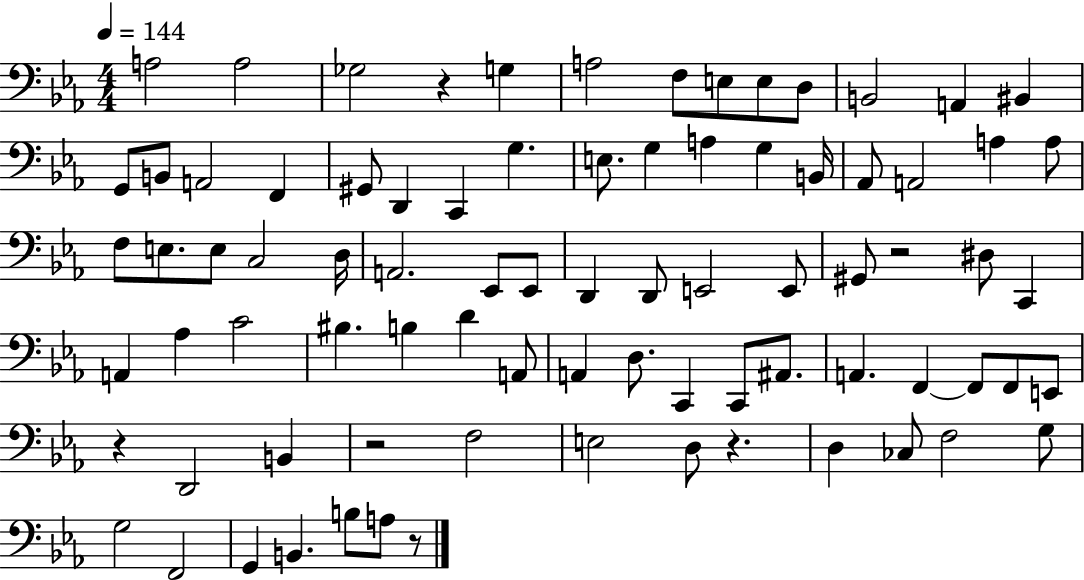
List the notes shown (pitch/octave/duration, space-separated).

A3/h A3/h Gb3/h R/q G3/q A3/h F3/e E3/e E3/e D3/e B2/h A2/q B#2/q G2/e B2/e A2/h F2/q G#2/e D2/q C2/q G3/q. E3/e. G3/q A3/q G3/q B2/s Ab2/e A2/h A3/q A3/e F3/e E3/e. E3/e C3/h D3/s A2/h. Eb2/e Eb2/e D2/q D2/e E2/h E2/e G#2/e R/h D#3/e C2/q A2/q Ab3/q C4/h B#3/q. B3/q D4/q A2/e A2/q D3/e. C2/q C2/e A#2/e. A2/q. F2/q F2/e F2/e E2/e R/q D2/h B2/q R/h F3/h E3/h D3/e R/q. D3/q Cb3/e F3/h G3/e G3/h F2/h G2/q B2/q. B3/e A3/e R/e